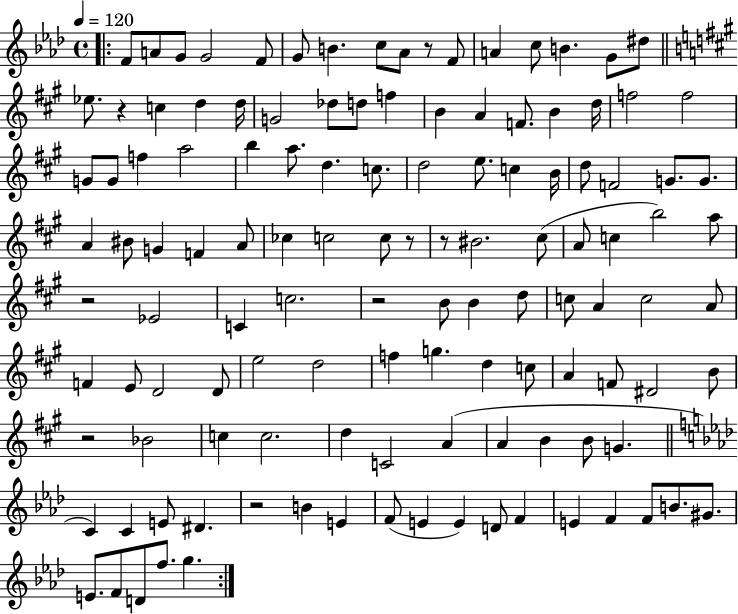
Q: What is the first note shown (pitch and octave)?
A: F4